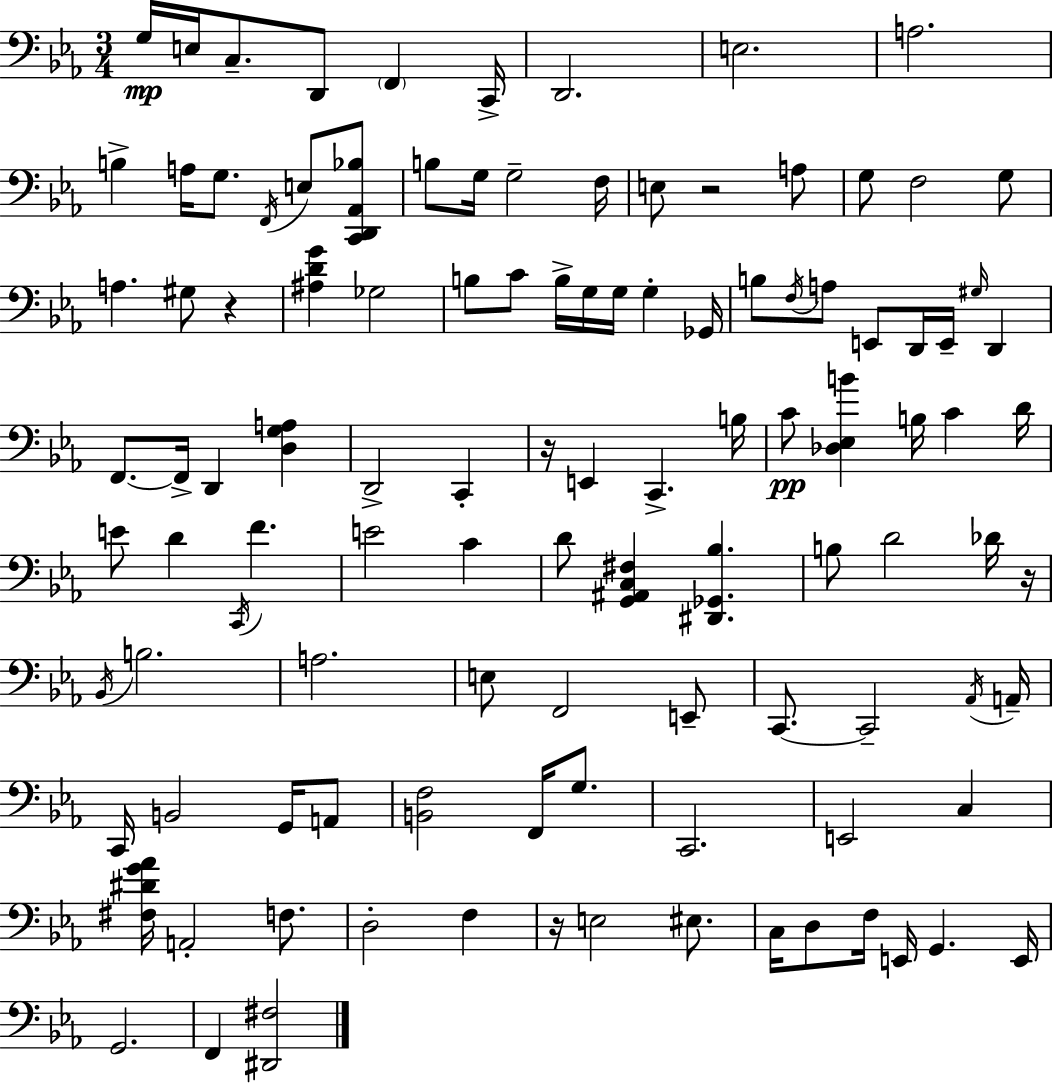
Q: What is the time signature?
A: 3/4